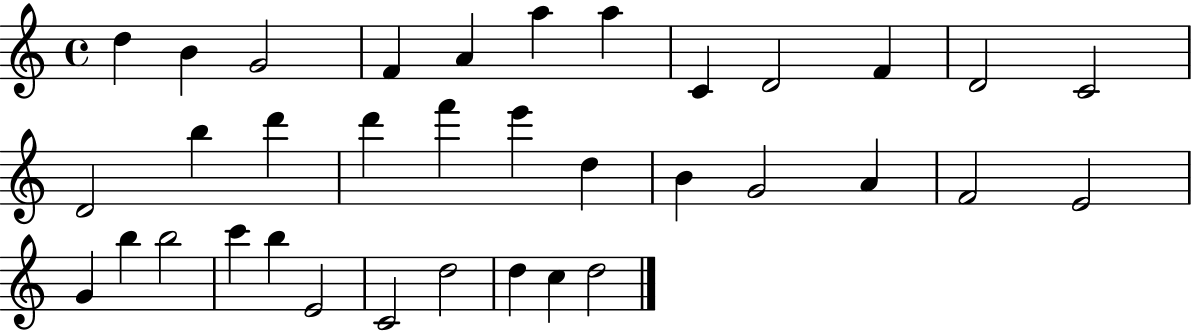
X:1
T:
M:C
L:1/8
K:C
d2 B2 G4 | F2 A2 a2 a2 | C2 D4 F2 | D4 C4 |
D4 b2 d'2 | d'2 f'2 e'2 d2 | B2 G4 A2 | F4 E4 |
G2 b2 b4 | c'2 b2 E4 | C4 d4 | d2 c2 d4 |]